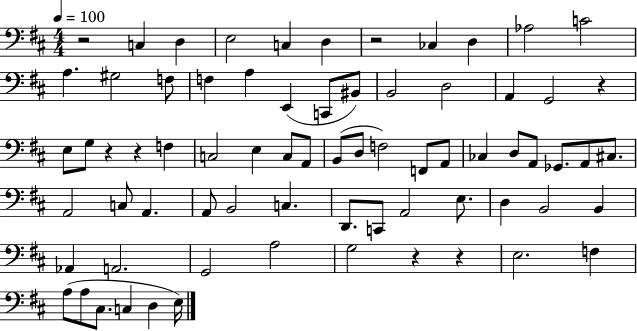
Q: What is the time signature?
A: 4/4